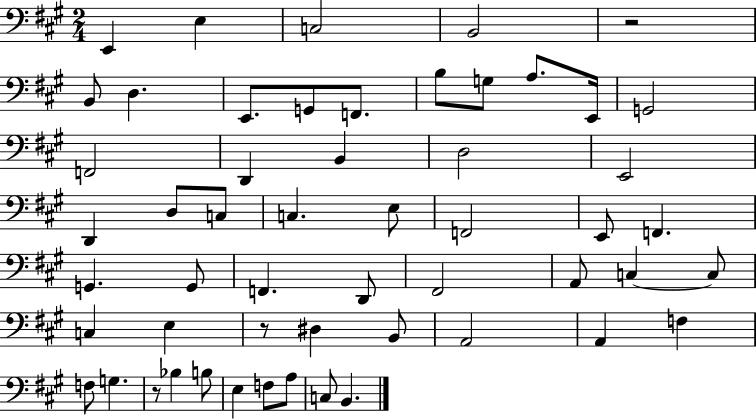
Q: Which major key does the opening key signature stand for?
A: A major